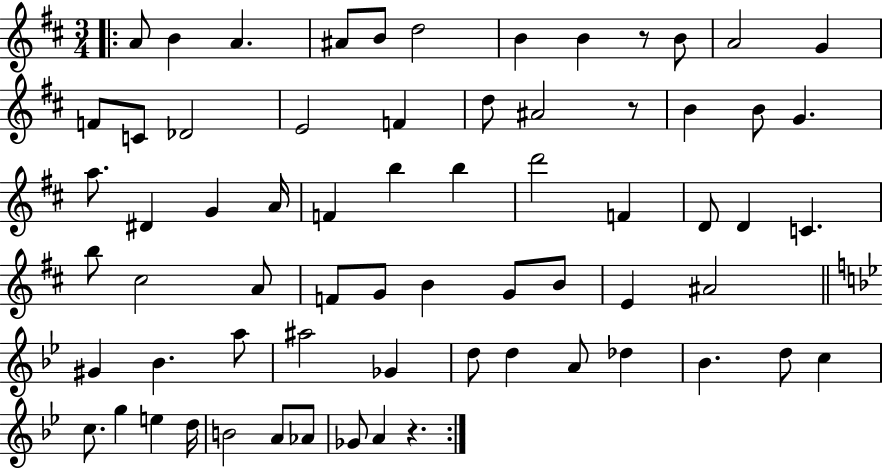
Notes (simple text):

A4/e B4/q A4/q. A#4/e B4/e D5/h B4/q B4/q R/e B4/e A4/h G4/q F4/e C4/e Db4/h E4/h F4/q D5/e A#4/h R/e B4/q B4/e G4/q. A5/e. D#4/q G4/q A4/s F4/q B5/q B5/q D6/h F4/q D4/e D4/q C4/q. B5/e C#5/h A4/e F4/e G4/e B4/q G4/e B4/e E4/q A#4/h G#4/q Bb4/q. A5/e A#5/h Gb4/q D5/e D5/q A4/e Db5/q Bb4/q. D5/e C5/q C5/e. G5/q E5/q D5/s B4/h A4/e Ab4/e Gb4/e A4/q R/q.